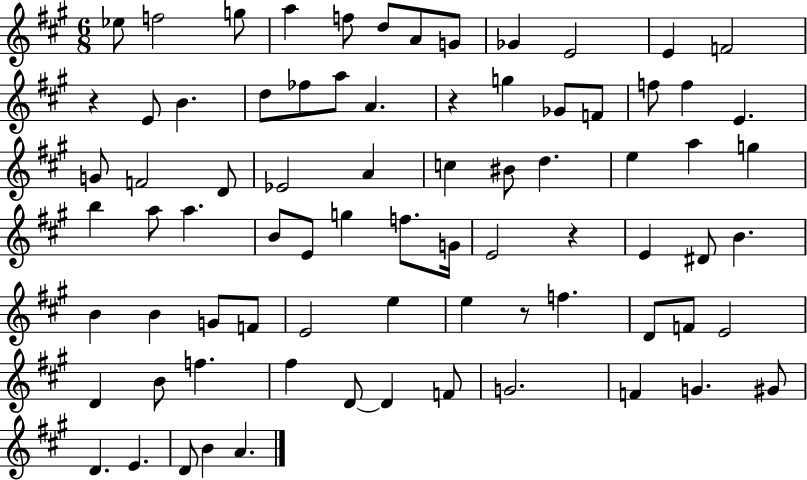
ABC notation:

X:1
T:
M:6/8
L:1/8
K:A
_e =f4 =g | a2 =f d A =G | _G2 E4 | E2 =F4 |
z2 E B3 | d _f a A3 | z2 =g2 _G =F | =f =f2 E3 |
=G =F4 D | _E4 A2 | =c2 ^B d3 | e2 a2 =g2 |
b2 a a3 | B E =g2 =f3/2 =G/2 | E4 z2 | E2 ^D B3 |
B2 B2 =G =F | E4 e2 | e2 z =f3 | D =F E4 |
D2 B =f3 | f2 D- D2 =F | =G6 | =F2 =G3 ^G |
D3 E3 | D B2 A3 |]